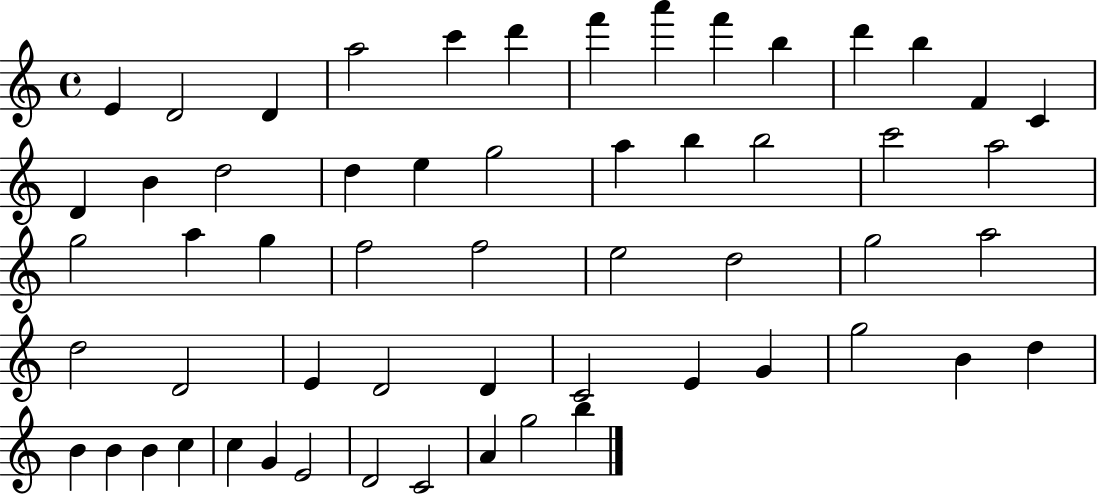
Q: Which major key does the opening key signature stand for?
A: C major